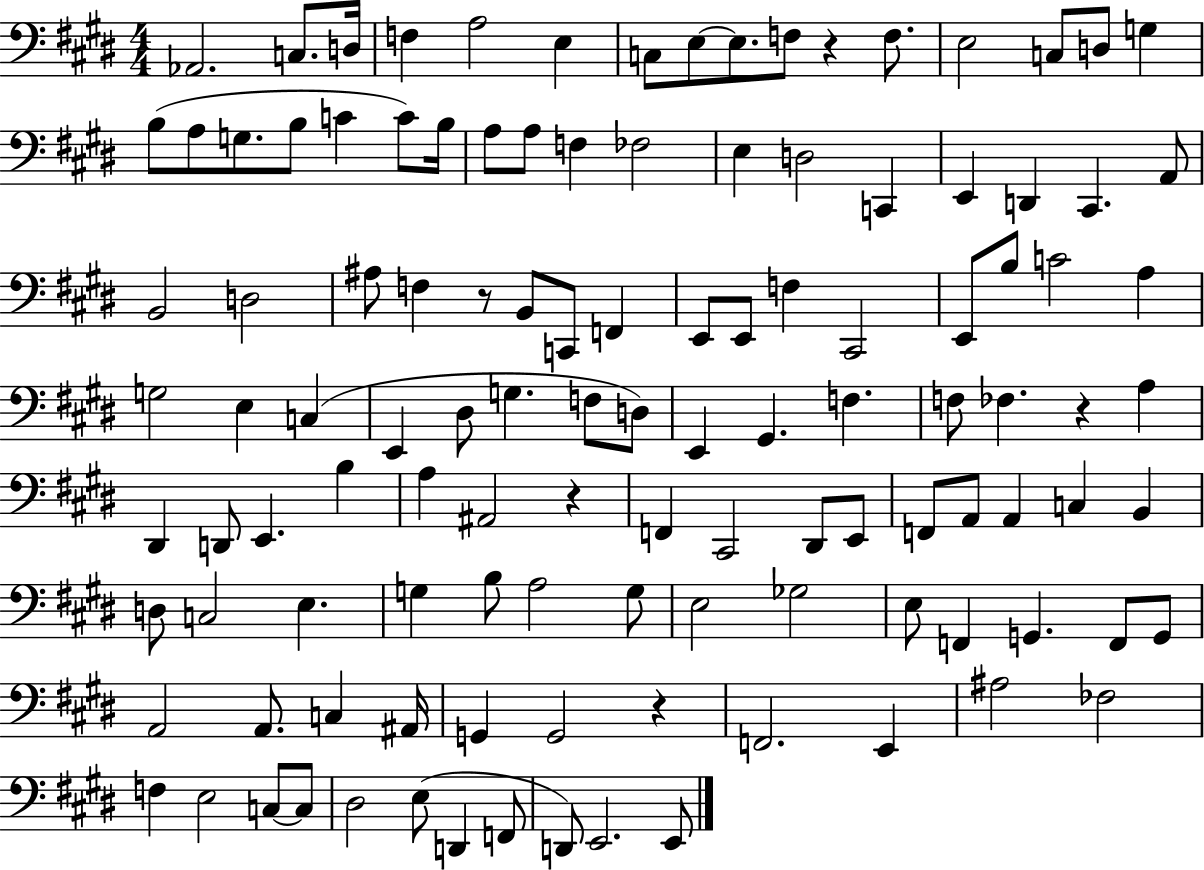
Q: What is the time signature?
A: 4/4